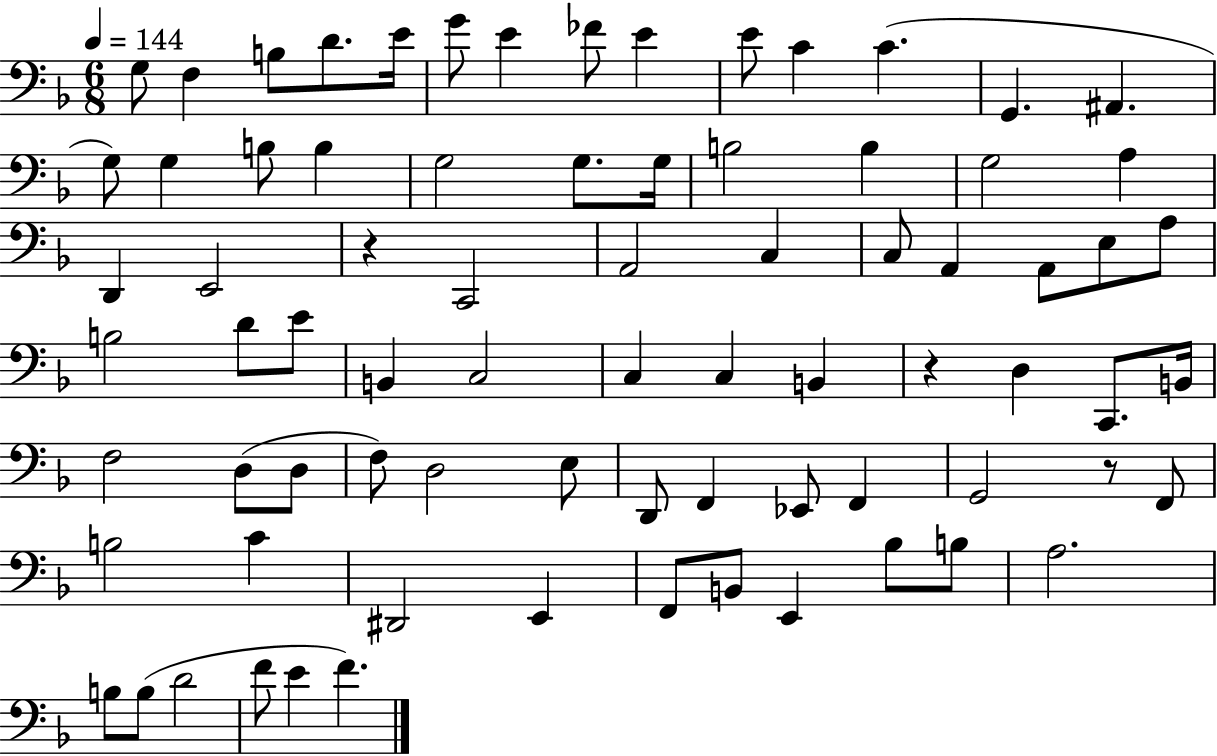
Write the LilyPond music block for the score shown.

{
  \clef bass
  \numericTimeSignature
  \time 6/8
  \key f \major
  \tempo 4 = 144
  g8 f4 b8 d'8. e'16 | g'8 e'4 fes'8 e'4 | e'8 c'4 c'4.( | g,4. ais,4. | \break g8) g4 b8 b4 | g2 g8. g16 | b2 b4 | g2 a4 | \break d,4 e,2 | r4 c,2 | a,2 c4 | c8 a,4 a,8 e8 a8 | \break b2 d'8 e'8 | b,4 c2 | c4 c4 b,4 | r4 d4 c,8. b,16 | \break f2 d8( d8 | f8) d2 e8 | d,8 f,4 ees,8 f,4 | g,2 r8 f,8 | \break b2 c'4 | dis,2 e,4 | f,8 b,8 e,4 bes8 b8 | a2. | \break b8 b8( d'2 | f'8 e'4 f'4.) | \bar "|."
}